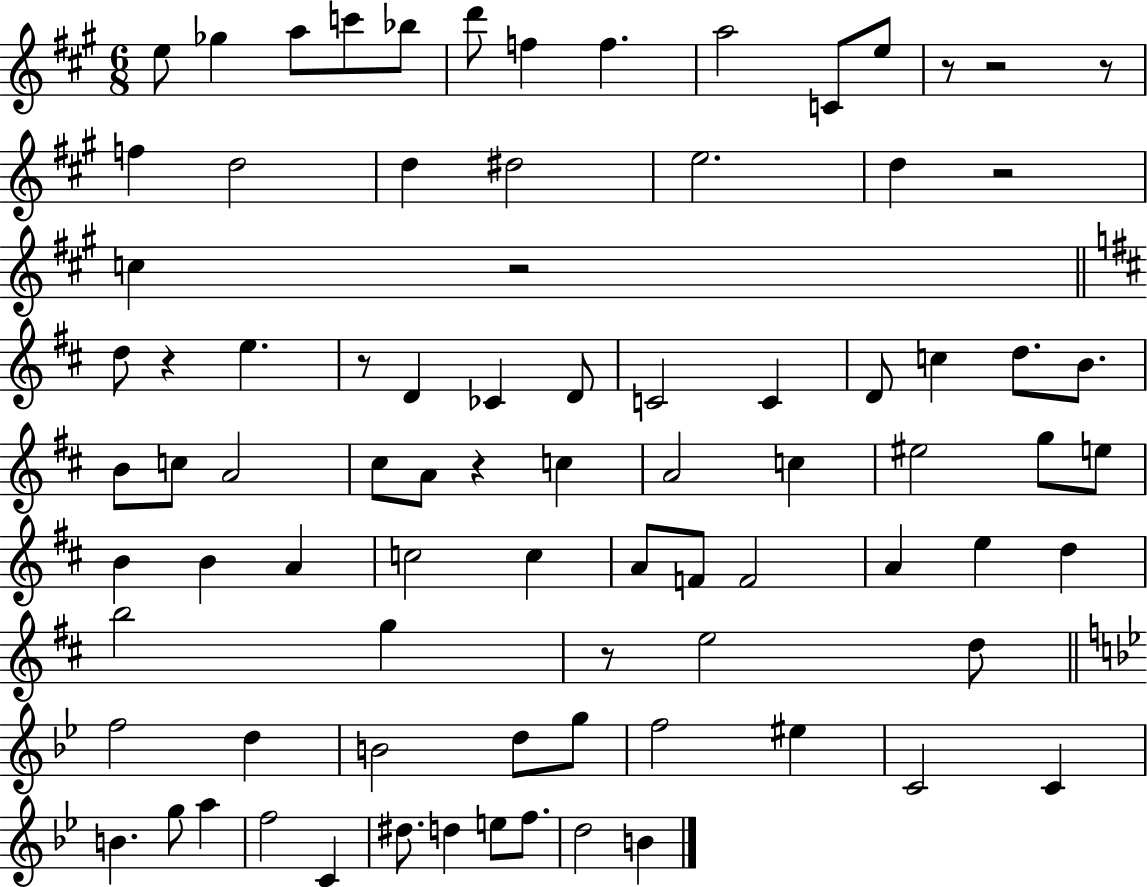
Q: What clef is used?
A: treble